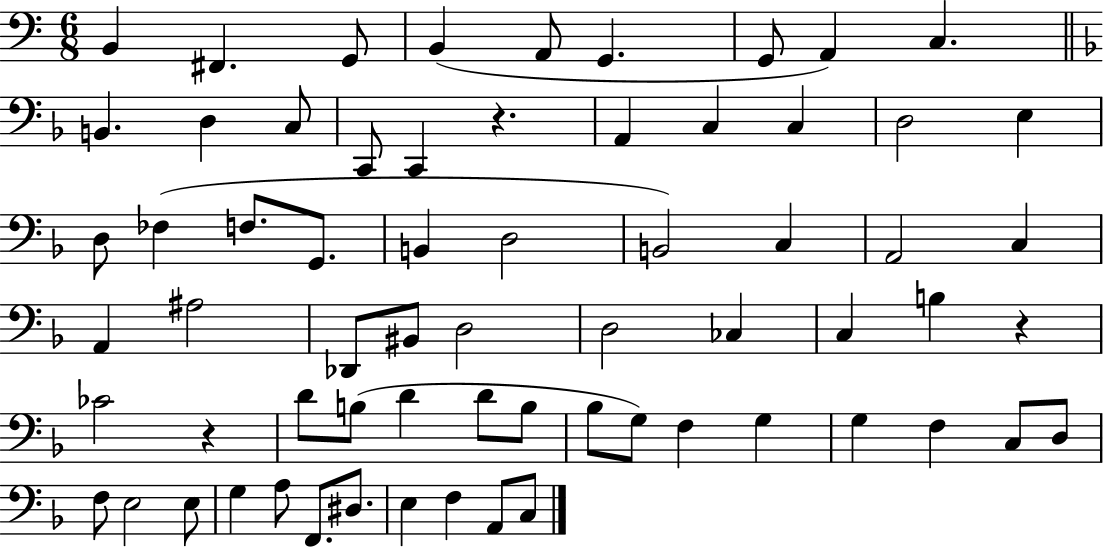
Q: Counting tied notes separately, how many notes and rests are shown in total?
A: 66